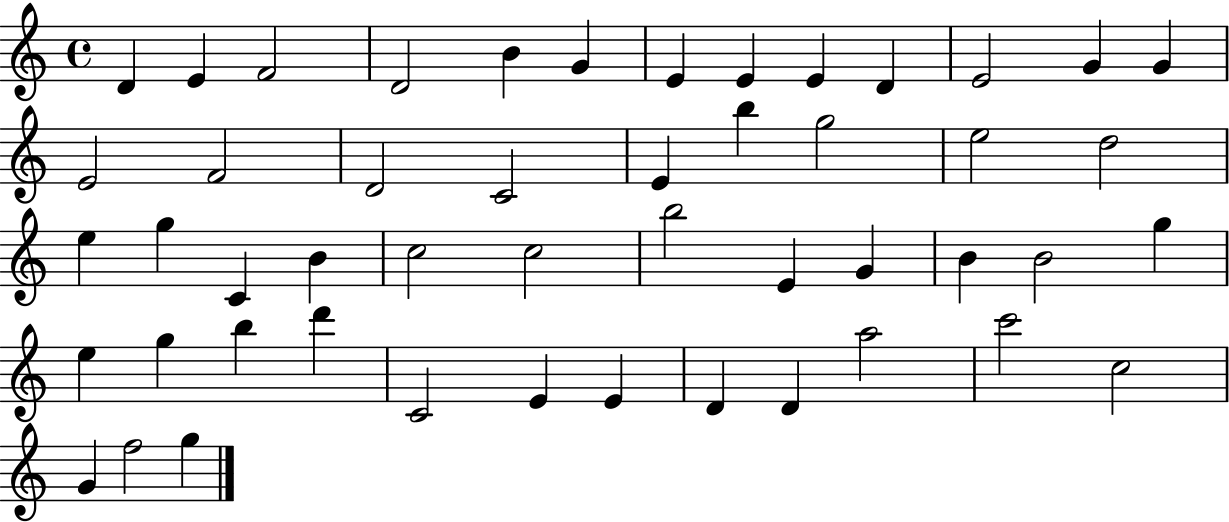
X:1
T:
M:C
L:1/8
K:C
D2 E2 F4 | D4 B2 G2 | E2 E2 E2 D2 | E4 G2 G2 |
E4 F4 | D4 C4 | E2 b2 g4 | e4 d4 |
e2 g2 C2 B2 | c4 c4 | b4 E2 G2 | B2 B4 g2 |
e2 g2 b2 d'2 | C4 E2 E2 | D2 D2 a4 | c'4 c4 |
G2 f4 g2 |]